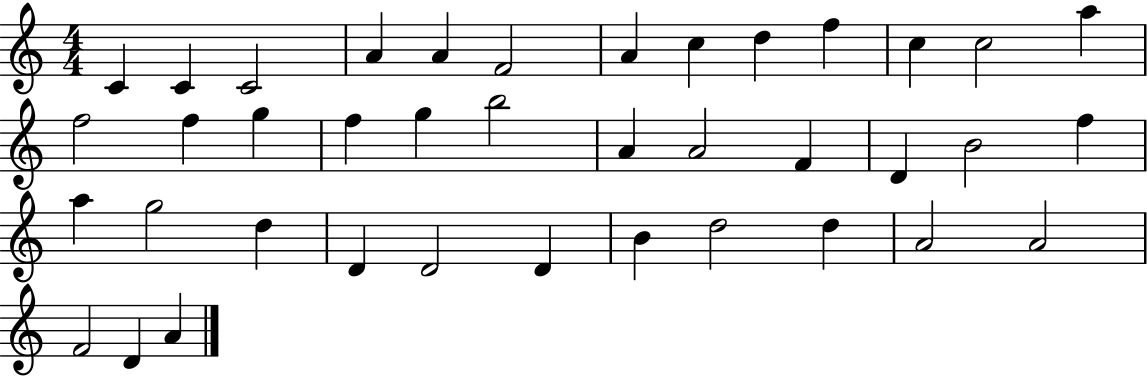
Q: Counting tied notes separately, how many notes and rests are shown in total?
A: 39